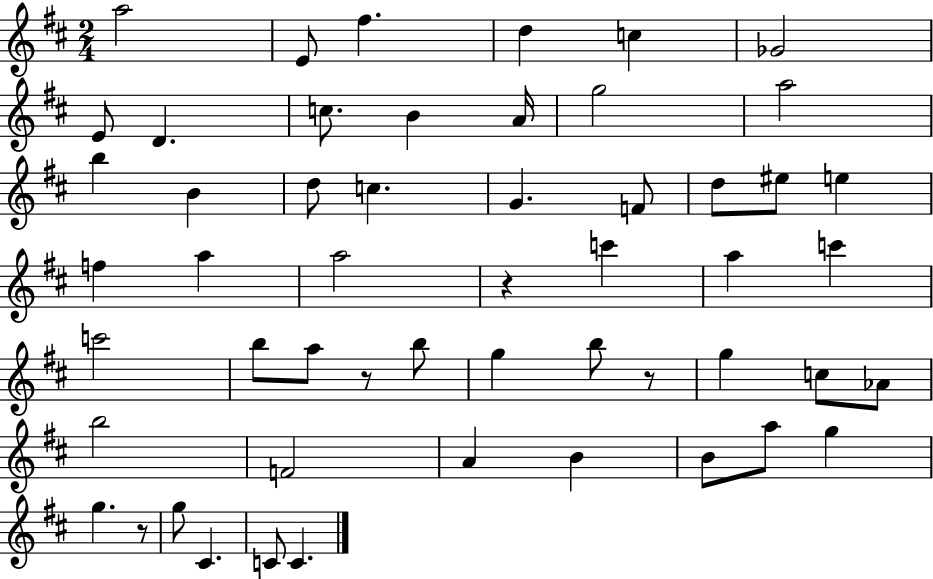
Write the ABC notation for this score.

X:1
T:
M:2/4
L:1/8
K:D
a4 | E f3 | d2 =c2 | _G4 |
E D3 | =c3/2 B2 A/2 | g4 | a4 |
b2 B2 | d =c3 | G3 =F | d ^e =e2 |
=f2 a2 | a4 | z2 =c'2 | a2 =c'2 |
=c'4 | b a z b | g2 b z | g2 =c _A |
b4 | =F4 | A2 B2 | B a g2 |
g3 z | g C3 | =C =C3 |]